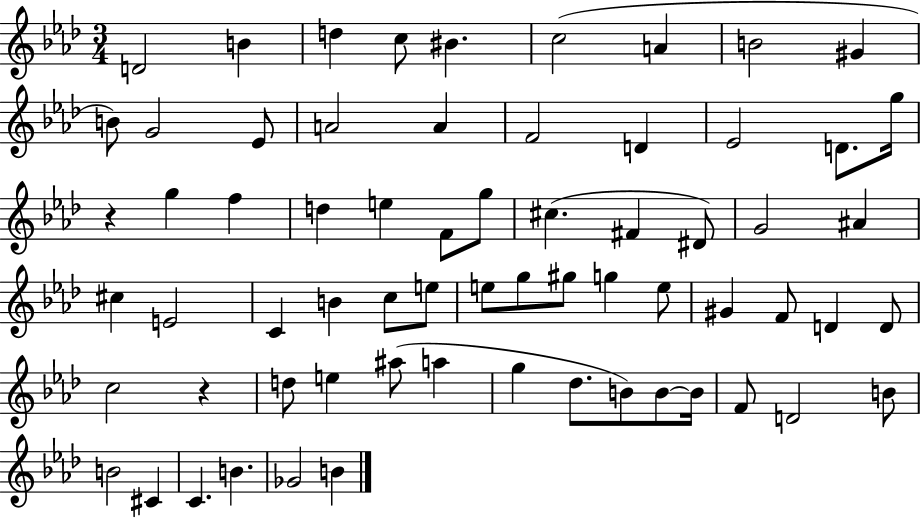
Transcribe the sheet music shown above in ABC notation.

X:1
T:
M:3/4
L:1/8
K:Ab
=D4 =B2 | =d2 c ^B3 | (c4 =A2 | =B4 ^G2 |
=B) G4 E | =A4 =A2 | F4 =D2 | E4 =D3/2 g/2 |
z2 g2 f2 | =d2 =e2 F g | (^c3 ^F2 ^D) | G4 ^A2 |
^c2 =E4 | C2 =B2 c =e | =e g ^g =g2 =e | ^G2 F =D2 =D |
c4 z2 | =d =e2 (^a =a2 | g2 d3/2 =B) =B- =B/2 | F =D4 =B |
=B4 ^C2 | C3 =B3 | _G4 =B2 |]